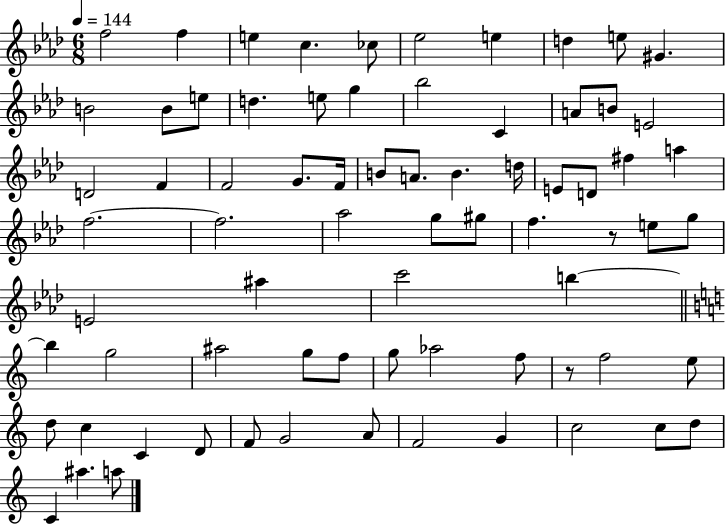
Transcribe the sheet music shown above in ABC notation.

X:1
T:
M:6/8
L:1/8
Q:1/4=144
K:Ab
f4 f2 | =e2 c3 _c | e4 =e2 | =d2 =e ^G3 |
=B4 =B =e | =d3 =e g2 | b4 C2 | =A =B =E4 |
=D4 F2 | F4 G3/2 F/2 | =B =A3/2 =B3 =d/2 | =E =D ^f2 =a2 |
f6- | f6 | a4 g ^g | f3 z =e g |
=E4 ^a2 | c'4 =b2- ||
K:Am
b2 g4 | ^a4 g f | g _a4 f | z f4 e |
d c2 C2 D | F G4 A | F4 G2 | c4 c d |
C2 ^a3 =a |]